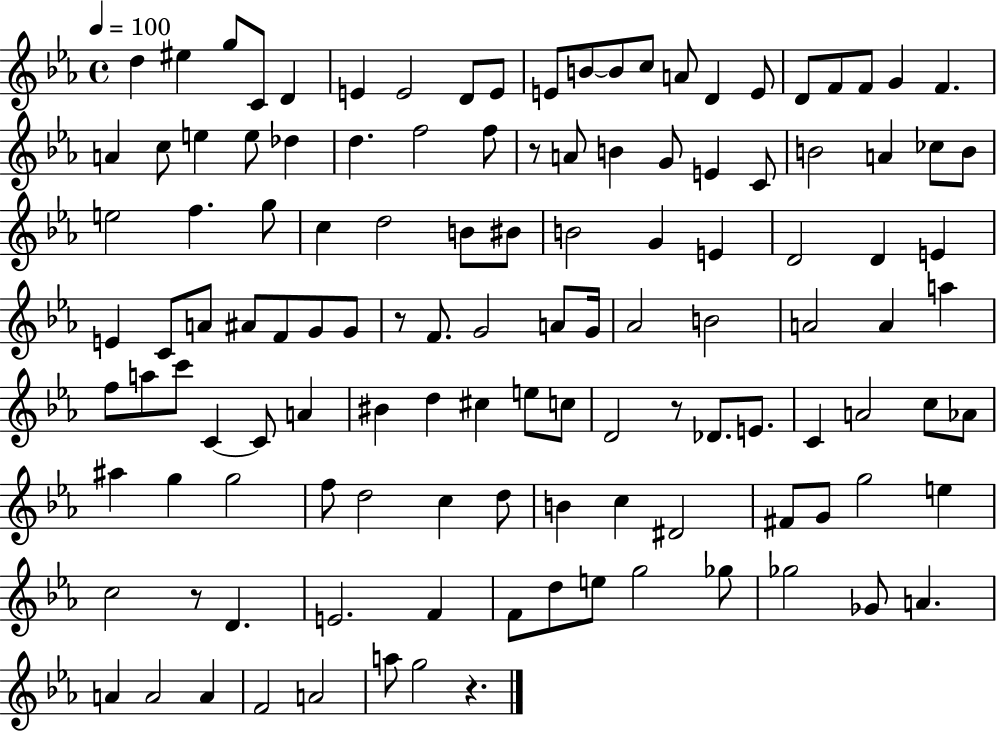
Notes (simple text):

D5/q E#5/q G5/e C4/e D4/q E4/q E4/h D4/e E4/e E4/e B4/e B4/e C5/e A4/e D4/q E4/e D4/e F4/e F4/e G4/q F4/q. A4/q C5/e E5/q E5/e Db5/q D5/q. F5/h F5/e R/e A4/e B4/q G4/e E4/q C4/e B4/h A4/q Cb5/e B4/e E5/h F5/q. G5/e C5/q D5/h B4/e B#4/e B4/h G4/q E4/q D4/h D4/q E4/q E4/q C4/e A4/e A#4/e F4/e G4/e G4/e R/e F4/e. G4/h A4/e G4/s Ab4/h B4/h A4/h A4/q A5/q F5/e A5/e C6/e C4/q C4/e A4/q B#4/q D5/q C#5/q E5/e C5/e D4/h R/e Db4/e. E4/e. C4/q A4/h C5/e Ab4/e A#5/q G5/q G5/h F5/e D5/h C5/q D5/e B4/q C5/q D#4/h F#4/e G4/e G5/h E5/q C5/h R/e D4/q. E4/h. F4/q F4/e D5/e E5/e G5/h Gb5/e Gb5/h Gb4/e A4/q. A4/q A4/h A4/q F4/h A4/h A5/e G5/h R/q.